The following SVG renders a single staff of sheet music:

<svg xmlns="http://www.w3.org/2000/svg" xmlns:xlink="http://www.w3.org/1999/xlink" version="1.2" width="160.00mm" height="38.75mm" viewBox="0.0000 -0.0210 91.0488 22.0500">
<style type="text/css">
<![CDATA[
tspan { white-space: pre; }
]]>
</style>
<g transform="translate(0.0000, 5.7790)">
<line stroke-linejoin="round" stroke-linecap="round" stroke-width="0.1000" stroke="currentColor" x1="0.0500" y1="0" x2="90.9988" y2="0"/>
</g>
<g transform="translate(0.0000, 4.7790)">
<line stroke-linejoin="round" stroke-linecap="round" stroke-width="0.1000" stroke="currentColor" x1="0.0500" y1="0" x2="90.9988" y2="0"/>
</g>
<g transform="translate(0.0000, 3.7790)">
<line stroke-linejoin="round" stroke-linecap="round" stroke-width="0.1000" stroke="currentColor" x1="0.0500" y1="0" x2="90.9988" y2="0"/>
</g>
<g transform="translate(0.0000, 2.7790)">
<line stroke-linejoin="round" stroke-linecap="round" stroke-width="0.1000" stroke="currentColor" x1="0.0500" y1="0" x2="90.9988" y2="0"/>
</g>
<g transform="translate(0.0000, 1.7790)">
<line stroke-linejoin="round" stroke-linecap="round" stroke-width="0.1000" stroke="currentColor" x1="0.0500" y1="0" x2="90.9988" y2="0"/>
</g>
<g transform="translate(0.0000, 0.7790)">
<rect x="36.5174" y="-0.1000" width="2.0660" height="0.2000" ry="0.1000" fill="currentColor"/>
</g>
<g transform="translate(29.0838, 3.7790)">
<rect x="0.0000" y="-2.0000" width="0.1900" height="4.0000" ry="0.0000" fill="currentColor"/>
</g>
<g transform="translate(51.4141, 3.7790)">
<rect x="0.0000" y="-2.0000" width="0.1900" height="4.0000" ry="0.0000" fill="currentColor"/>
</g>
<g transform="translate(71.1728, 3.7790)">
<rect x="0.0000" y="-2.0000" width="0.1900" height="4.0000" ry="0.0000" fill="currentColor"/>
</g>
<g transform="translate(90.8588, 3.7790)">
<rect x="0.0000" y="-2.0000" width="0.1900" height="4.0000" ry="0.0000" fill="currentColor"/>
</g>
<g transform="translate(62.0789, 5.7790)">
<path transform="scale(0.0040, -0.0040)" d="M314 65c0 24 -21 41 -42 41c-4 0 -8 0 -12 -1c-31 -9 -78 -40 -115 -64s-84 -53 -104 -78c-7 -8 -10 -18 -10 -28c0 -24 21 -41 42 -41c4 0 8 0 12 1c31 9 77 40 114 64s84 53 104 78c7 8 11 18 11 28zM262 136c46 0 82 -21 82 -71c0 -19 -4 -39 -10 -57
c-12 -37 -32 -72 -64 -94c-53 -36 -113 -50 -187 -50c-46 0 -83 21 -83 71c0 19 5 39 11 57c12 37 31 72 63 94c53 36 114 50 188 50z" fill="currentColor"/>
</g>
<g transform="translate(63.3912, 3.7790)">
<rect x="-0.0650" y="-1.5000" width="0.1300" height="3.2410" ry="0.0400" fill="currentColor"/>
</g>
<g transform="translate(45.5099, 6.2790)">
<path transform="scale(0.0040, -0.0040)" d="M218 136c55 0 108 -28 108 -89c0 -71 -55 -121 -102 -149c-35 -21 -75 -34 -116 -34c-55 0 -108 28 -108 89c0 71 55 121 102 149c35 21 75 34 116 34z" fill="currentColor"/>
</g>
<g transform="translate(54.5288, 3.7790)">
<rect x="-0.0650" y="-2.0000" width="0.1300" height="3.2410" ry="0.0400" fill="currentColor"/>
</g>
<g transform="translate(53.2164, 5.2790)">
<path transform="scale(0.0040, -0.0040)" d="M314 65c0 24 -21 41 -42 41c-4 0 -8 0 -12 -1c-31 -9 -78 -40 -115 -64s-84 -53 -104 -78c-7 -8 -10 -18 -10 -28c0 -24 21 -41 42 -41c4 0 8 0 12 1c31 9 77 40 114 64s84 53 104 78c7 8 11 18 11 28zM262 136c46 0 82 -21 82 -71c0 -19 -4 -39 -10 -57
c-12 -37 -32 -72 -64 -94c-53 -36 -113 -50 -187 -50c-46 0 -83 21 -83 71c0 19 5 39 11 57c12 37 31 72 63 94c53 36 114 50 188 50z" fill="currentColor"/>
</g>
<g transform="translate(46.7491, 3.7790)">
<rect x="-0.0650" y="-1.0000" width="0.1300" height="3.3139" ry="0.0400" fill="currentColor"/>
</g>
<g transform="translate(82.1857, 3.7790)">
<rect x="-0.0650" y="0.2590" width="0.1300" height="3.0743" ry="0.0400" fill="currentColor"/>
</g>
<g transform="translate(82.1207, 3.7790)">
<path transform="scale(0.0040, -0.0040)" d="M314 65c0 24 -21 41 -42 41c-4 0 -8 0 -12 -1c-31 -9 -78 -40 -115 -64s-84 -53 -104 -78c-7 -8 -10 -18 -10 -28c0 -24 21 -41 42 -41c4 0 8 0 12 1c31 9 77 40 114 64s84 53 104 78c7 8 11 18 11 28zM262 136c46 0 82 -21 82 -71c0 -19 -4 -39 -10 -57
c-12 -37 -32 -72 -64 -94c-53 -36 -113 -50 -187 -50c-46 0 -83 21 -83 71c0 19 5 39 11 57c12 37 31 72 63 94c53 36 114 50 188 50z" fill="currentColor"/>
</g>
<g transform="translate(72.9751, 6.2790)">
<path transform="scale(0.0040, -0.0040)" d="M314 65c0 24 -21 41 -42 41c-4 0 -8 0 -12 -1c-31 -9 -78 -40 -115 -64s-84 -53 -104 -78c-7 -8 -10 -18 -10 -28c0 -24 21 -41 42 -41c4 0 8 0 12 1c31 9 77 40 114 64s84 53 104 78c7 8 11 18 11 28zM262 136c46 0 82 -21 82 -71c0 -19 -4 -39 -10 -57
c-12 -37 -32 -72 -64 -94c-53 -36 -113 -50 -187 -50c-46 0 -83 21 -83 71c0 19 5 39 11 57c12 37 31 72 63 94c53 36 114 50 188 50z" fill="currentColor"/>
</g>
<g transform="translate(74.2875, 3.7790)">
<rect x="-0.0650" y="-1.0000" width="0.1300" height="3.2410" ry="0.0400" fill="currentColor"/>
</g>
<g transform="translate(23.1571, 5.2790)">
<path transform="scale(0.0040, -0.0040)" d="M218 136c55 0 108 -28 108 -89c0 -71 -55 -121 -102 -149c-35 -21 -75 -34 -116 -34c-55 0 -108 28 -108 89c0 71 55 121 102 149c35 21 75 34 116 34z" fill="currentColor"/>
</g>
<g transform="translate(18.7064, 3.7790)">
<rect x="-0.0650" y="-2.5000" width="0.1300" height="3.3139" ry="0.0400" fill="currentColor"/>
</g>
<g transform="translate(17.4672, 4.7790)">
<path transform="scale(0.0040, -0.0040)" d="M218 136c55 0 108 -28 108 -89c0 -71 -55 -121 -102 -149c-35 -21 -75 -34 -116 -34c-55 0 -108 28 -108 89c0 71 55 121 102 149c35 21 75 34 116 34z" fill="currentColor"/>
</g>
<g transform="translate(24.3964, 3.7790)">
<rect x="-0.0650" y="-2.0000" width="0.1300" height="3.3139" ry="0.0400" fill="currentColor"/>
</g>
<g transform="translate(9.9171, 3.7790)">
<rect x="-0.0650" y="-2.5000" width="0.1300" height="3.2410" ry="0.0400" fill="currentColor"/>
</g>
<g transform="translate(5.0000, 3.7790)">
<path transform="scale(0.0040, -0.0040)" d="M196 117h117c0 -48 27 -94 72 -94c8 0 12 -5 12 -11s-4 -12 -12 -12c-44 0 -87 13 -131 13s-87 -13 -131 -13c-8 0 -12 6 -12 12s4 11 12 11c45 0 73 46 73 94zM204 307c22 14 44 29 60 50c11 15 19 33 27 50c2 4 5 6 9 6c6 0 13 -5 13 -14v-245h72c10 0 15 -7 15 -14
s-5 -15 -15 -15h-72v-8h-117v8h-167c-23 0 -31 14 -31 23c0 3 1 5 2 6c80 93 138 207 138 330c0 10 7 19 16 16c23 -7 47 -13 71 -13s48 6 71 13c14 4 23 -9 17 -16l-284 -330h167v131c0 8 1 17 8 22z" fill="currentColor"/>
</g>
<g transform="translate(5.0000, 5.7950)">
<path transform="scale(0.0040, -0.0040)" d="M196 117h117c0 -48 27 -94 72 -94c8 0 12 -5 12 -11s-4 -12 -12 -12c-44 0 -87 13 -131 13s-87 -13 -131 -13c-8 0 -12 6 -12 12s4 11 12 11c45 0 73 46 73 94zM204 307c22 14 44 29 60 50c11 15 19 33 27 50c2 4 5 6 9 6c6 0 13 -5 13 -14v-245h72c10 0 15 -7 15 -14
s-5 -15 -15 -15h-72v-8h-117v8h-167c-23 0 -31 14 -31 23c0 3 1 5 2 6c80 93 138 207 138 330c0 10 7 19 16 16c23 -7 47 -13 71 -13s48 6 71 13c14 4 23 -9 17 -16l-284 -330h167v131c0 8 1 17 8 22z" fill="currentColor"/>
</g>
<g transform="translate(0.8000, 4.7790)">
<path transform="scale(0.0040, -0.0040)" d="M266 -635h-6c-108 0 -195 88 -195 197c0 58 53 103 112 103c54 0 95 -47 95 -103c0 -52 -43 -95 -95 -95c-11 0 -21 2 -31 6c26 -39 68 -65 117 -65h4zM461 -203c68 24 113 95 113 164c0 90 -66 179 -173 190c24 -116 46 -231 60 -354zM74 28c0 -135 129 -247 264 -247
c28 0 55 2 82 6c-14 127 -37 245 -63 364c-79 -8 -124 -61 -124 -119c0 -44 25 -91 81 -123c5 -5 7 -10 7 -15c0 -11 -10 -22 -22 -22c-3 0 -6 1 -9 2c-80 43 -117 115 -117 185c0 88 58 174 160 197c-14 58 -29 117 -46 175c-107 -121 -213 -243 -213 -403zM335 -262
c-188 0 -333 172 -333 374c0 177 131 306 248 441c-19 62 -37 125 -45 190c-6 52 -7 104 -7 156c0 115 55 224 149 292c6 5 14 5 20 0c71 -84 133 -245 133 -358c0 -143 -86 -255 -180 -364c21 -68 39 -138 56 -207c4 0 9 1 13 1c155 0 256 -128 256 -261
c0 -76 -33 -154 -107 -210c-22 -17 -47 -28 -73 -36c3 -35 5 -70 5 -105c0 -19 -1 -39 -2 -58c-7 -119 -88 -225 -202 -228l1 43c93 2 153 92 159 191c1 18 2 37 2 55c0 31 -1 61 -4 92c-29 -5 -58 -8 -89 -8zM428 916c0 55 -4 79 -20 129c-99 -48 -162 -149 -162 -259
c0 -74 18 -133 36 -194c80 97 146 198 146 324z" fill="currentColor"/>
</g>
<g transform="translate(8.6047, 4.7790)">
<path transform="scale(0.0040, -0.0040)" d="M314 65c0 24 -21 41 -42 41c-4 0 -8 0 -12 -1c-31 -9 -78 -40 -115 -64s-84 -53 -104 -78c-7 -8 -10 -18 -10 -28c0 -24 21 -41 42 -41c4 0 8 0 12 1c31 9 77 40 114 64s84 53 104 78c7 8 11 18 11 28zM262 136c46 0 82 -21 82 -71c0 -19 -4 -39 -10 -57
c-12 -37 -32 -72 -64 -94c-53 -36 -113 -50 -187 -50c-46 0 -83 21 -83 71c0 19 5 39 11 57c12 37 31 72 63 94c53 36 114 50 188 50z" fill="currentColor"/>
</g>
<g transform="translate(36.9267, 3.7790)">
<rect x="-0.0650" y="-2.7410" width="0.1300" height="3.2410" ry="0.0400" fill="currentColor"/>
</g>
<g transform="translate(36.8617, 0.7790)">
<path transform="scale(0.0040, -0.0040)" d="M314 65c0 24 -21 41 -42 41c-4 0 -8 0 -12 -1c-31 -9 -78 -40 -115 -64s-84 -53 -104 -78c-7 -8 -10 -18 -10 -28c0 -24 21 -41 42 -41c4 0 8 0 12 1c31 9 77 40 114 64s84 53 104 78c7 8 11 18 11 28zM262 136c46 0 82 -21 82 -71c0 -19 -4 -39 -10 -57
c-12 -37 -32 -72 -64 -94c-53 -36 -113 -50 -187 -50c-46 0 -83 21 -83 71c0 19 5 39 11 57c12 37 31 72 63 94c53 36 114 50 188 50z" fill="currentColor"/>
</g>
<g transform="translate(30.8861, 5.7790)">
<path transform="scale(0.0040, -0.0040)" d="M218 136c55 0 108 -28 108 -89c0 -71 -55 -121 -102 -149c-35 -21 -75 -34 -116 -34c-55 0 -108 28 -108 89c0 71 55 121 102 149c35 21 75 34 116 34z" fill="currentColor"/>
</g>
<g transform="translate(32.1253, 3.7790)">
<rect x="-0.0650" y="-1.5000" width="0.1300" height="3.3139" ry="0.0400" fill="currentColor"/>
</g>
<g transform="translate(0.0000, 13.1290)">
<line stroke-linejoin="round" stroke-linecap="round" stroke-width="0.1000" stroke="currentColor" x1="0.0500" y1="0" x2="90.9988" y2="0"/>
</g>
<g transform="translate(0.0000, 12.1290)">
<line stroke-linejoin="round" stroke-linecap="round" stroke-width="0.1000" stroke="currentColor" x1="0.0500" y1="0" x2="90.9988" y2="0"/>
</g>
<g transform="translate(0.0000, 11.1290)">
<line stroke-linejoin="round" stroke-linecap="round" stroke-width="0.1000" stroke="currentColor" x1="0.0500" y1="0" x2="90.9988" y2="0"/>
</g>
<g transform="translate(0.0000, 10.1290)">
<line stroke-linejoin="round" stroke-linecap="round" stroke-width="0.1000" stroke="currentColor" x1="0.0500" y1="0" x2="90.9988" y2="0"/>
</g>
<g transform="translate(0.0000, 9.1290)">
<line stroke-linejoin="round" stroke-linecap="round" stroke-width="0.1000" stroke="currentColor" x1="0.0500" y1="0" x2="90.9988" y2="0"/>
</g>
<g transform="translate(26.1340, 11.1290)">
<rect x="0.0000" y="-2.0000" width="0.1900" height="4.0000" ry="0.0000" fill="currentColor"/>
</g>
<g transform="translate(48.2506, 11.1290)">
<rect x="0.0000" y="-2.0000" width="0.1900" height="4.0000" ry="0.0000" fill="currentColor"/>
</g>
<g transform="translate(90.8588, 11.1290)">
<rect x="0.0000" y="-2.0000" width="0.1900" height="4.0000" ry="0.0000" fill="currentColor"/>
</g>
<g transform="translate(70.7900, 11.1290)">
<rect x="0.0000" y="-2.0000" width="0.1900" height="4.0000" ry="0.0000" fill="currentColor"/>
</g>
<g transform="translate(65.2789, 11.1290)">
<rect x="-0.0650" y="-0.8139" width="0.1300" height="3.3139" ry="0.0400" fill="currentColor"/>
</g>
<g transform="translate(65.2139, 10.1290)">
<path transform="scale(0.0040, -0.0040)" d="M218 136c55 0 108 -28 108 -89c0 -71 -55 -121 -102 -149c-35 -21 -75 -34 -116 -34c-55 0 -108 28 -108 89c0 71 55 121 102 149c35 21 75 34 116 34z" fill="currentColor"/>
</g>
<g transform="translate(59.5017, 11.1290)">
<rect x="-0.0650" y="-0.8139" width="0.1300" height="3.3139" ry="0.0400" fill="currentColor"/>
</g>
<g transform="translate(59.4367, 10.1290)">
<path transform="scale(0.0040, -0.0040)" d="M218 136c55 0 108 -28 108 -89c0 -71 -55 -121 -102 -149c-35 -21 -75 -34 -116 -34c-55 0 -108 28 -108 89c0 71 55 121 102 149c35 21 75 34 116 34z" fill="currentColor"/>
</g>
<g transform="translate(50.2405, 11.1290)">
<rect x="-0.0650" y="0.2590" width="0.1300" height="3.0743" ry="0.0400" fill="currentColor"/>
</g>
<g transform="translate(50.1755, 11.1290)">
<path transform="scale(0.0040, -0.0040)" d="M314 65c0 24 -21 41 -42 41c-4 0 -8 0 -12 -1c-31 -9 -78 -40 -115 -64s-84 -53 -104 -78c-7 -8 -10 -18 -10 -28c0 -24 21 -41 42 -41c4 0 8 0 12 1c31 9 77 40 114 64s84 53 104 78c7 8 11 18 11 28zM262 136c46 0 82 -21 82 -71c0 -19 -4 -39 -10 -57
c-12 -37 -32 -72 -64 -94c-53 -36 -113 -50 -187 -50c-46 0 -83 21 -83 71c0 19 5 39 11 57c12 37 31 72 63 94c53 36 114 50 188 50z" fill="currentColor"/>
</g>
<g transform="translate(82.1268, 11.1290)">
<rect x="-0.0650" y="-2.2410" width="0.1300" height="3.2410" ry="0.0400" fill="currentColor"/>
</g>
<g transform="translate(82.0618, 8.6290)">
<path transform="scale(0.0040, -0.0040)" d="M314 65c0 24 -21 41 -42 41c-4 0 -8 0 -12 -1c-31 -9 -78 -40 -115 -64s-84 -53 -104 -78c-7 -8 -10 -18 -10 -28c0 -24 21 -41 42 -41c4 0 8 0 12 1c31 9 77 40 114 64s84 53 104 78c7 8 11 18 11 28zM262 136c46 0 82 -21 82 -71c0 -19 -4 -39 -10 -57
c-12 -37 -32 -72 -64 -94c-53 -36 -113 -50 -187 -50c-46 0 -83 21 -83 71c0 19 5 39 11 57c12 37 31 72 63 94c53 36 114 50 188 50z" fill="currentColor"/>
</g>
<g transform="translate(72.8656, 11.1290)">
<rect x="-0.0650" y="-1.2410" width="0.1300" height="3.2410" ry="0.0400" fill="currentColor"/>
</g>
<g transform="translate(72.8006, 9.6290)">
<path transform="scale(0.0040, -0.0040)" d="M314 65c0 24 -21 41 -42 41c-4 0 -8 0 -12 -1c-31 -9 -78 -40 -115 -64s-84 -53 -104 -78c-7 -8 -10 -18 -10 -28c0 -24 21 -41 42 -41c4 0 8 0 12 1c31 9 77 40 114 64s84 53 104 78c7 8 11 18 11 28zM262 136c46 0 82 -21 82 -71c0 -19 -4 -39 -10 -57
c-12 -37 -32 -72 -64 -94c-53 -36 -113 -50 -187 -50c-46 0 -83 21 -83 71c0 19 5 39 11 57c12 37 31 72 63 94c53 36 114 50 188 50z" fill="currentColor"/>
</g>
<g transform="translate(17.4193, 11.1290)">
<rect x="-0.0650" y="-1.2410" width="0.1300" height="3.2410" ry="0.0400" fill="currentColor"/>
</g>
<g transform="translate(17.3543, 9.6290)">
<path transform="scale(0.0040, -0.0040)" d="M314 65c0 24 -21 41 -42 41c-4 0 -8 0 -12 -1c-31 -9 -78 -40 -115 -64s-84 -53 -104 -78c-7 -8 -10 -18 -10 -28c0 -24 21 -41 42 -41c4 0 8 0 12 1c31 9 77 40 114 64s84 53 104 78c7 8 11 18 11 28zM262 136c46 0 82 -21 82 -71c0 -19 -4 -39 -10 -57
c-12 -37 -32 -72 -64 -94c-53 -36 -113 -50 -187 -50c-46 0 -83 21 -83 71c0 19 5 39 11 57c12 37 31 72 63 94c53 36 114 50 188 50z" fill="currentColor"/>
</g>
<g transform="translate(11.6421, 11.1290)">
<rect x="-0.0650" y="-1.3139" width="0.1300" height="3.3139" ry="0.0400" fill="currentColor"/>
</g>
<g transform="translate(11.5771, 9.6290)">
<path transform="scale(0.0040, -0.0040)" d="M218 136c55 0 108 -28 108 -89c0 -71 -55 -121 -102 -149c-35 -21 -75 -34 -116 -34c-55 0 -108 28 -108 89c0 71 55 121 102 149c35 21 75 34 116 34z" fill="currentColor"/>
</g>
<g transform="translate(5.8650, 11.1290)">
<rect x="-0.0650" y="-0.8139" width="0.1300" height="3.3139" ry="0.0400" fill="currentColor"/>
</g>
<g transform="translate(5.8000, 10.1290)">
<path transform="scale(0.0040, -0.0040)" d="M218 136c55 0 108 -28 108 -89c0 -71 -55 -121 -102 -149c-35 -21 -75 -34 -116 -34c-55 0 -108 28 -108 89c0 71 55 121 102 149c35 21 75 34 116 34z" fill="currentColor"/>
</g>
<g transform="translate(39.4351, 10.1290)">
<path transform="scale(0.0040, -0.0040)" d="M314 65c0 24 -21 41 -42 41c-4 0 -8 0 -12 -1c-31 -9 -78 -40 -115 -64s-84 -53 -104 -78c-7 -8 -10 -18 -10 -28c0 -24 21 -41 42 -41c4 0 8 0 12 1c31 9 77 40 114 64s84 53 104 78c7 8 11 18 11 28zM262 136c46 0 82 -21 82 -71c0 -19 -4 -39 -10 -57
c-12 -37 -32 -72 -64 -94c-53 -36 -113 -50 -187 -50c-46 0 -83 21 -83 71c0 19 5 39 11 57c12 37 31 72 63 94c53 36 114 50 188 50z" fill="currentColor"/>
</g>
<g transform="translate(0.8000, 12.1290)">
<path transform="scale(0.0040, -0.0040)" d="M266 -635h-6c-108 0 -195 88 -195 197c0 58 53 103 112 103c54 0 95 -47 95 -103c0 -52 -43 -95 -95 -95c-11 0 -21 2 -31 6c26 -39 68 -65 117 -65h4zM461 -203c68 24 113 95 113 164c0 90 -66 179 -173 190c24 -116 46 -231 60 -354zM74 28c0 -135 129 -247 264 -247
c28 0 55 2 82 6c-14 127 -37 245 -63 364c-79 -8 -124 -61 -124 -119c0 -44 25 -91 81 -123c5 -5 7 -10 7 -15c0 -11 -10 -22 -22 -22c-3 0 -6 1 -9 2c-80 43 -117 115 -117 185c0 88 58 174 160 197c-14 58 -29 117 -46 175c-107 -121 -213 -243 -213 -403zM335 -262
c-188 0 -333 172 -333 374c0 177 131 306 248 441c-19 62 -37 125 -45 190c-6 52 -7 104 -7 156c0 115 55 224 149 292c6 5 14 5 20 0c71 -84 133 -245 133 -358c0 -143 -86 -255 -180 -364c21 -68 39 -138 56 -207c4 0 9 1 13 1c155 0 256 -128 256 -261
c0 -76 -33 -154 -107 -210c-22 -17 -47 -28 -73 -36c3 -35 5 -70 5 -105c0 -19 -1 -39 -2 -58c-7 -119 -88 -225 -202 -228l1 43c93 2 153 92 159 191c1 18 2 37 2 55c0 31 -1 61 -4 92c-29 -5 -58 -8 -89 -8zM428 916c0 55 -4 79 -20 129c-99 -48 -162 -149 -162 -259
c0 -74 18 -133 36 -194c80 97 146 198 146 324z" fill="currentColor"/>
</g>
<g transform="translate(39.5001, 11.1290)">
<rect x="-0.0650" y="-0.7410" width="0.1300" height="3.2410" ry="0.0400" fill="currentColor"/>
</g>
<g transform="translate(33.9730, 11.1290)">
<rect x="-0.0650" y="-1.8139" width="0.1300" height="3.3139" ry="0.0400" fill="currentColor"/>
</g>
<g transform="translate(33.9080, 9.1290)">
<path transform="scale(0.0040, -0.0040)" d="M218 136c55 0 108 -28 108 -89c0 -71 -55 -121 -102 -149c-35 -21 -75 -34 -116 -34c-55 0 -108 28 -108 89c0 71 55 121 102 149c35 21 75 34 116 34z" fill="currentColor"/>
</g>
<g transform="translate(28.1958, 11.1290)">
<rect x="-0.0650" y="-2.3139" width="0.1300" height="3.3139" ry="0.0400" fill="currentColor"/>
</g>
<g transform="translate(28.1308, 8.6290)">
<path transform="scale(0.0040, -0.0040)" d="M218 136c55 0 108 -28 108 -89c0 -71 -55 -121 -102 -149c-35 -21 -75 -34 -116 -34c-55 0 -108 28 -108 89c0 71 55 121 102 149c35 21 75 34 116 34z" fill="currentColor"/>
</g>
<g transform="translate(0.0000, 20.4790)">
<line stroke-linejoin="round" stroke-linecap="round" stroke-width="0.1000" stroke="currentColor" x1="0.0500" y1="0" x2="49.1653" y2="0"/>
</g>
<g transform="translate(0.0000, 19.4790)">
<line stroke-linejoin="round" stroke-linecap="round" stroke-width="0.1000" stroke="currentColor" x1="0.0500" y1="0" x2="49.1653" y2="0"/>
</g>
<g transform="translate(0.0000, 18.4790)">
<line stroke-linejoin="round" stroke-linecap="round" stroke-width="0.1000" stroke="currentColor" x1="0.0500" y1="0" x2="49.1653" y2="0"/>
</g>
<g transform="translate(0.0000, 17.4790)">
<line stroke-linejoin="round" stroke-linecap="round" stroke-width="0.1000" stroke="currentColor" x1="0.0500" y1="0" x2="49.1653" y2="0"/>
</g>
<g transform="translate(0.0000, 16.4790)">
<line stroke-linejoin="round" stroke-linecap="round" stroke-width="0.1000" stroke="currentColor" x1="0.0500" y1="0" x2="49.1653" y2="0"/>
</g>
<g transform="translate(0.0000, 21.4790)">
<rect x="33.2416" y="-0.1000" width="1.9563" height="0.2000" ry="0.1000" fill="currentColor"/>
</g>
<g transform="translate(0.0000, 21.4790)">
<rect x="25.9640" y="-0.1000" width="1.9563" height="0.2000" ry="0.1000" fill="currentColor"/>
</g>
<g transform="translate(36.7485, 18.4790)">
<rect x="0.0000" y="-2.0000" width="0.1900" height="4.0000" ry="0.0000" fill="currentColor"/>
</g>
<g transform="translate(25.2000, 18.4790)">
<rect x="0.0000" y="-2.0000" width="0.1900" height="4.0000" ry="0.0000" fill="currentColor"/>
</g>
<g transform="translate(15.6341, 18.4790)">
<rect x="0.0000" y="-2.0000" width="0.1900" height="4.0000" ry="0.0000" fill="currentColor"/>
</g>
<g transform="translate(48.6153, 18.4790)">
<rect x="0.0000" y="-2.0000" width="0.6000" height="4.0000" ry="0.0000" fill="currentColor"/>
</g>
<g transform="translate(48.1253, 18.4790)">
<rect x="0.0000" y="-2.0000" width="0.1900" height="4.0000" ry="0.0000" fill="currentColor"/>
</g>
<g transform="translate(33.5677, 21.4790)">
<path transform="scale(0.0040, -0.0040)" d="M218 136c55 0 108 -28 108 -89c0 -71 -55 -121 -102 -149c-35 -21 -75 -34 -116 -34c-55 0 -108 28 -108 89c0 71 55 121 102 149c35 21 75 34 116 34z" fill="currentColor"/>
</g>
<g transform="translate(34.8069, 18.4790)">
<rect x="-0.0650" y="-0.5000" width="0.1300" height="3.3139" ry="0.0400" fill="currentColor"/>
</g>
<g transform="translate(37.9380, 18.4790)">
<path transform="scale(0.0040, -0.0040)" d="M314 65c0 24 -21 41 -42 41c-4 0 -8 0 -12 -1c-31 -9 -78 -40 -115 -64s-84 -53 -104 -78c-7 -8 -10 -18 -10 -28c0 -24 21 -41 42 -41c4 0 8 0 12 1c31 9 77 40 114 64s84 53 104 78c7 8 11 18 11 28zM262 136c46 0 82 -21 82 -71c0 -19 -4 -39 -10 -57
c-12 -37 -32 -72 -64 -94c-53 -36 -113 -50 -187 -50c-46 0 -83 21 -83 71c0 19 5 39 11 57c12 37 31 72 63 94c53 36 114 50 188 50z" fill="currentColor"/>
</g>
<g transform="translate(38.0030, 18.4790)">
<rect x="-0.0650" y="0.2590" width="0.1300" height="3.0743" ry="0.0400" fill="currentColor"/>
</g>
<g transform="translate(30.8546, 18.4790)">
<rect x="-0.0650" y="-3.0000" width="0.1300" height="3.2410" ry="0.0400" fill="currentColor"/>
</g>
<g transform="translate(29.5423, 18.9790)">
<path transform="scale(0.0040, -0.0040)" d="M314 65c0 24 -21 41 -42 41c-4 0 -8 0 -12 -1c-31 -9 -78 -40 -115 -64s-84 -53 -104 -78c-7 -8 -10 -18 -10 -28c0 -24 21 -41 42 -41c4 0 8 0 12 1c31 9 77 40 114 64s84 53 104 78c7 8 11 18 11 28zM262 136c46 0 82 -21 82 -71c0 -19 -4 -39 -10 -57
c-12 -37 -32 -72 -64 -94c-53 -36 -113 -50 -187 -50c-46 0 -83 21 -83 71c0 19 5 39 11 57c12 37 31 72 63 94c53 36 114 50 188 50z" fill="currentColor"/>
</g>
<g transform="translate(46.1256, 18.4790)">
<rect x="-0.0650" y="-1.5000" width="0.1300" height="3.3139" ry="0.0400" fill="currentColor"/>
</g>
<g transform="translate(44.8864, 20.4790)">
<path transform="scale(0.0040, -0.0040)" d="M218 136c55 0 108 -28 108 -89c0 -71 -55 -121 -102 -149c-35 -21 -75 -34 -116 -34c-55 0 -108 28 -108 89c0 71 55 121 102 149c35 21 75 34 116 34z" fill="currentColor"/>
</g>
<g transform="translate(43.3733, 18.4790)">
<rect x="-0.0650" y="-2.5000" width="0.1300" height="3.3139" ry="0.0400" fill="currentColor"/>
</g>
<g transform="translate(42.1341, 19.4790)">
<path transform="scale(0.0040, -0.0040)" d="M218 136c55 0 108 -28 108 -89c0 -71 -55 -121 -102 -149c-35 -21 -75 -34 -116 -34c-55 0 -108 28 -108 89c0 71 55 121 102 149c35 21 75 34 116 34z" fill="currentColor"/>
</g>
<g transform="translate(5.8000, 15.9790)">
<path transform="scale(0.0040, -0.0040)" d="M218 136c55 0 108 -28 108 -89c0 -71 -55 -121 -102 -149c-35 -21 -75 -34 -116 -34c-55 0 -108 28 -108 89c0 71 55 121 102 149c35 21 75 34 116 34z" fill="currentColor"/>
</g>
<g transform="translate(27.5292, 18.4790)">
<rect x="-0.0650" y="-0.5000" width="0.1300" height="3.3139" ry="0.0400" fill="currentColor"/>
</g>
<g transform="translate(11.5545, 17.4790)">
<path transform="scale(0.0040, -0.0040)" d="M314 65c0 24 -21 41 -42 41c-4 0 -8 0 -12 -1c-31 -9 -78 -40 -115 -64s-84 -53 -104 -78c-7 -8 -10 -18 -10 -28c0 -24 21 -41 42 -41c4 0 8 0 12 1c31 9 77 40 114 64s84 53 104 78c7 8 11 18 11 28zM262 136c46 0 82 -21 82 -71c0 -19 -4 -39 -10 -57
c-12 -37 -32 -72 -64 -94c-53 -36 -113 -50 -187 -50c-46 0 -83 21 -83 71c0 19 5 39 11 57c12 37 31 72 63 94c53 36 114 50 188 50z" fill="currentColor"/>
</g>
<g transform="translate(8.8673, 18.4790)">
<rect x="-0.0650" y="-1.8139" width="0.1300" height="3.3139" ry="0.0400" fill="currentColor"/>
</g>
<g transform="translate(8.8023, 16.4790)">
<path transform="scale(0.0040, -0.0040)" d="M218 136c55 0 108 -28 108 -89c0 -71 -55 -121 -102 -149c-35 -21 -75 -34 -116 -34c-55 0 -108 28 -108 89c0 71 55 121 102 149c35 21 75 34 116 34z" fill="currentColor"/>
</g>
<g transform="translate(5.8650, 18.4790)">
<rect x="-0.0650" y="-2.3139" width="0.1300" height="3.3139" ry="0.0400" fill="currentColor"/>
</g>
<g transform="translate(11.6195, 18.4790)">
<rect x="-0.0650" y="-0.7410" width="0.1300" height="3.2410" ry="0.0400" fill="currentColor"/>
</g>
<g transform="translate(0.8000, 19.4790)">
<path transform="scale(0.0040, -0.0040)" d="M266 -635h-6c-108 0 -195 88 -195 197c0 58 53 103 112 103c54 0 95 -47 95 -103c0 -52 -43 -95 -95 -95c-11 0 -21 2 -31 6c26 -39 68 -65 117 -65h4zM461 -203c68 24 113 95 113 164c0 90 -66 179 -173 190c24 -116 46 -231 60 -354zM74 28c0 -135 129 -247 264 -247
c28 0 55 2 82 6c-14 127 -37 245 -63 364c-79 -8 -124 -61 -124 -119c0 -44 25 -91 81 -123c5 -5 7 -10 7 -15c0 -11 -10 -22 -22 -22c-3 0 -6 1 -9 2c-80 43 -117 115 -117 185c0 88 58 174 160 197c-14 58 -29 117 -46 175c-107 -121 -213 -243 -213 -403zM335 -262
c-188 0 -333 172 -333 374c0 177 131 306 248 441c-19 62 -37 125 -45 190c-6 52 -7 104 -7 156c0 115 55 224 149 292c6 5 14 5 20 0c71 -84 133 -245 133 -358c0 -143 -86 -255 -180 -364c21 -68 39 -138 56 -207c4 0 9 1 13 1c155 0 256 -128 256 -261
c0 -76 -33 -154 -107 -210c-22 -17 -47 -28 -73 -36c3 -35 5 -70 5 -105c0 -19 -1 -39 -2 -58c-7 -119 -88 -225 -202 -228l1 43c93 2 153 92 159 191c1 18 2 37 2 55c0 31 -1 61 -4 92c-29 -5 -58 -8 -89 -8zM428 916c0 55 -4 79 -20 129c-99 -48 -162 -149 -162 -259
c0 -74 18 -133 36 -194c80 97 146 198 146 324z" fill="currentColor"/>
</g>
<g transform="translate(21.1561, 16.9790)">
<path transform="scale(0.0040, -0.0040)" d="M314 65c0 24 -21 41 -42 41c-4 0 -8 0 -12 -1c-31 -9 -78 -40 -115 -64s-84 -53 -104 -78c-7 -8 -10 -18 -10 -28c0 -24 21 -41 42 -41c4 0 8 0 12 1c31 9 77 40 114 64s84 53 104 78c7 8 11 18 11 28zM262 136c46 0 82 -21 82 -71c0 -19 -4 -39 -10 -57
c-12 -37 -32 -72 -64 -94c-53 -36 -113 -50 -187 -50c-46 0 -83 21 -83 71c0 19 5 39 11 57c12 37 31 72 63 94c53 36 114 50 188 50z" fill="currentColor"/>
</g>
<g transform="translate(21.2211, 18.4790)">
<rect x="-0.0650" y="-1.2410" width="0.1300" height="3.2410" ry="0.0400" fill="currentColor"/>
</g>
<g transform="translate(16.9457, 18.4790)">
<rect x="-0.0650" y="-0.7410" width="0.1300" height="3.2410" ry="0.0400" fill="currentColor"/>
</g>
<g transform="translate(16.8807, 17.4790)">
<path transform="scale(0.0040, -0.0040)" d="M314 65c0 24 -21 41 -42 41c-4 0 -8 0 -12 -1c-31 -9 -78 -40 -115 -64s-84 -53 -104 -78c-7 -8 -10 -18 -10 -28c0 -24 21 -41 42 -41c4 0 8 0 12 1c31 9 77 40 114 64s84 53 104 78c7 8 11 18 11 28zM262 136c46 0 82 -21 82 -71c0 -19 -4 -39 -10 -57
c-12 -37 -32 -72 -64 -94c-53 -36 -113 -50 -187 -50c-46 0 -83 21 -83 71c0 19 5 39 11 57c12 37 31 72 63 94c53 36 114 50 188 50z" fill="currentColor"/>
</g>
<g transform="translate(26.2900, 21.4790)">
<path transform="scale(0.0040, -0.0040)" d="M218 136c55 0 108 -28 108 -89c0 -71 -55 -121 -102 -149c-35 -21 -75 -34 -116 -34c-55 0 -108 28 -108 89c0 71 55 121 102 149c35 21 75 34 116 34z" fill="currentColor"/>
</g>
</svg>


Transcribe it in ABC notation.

X:1
T:
M:4/4
L:1/8
K:C
G4 G2 F2 | E2 a4 D2 | F4 E4 | D4 B4 |
d2 e2 e4 | g2 f2 d4 | B4 d2 d2 | e4 g4 |
g2 f2 d4 | d4 e4 | C2 A4 C2 | B4 G2 E2 |]